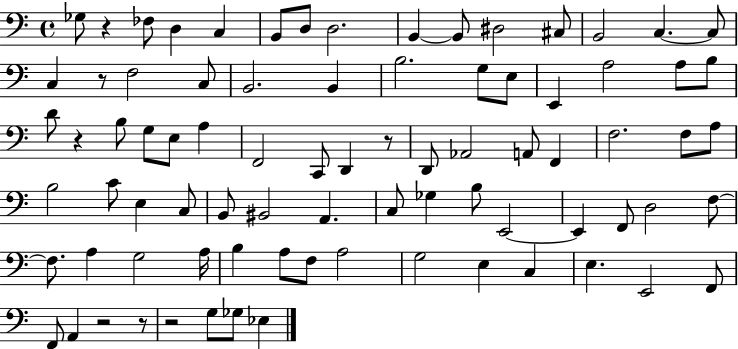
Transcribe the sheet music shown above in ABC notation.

X:1
T:
M:C
L:1/8
K:C clef=bass
_G, z2 _F, D,2 C,2 | B,, D, D,6 | B,,2- B,, ^D,4 ^C, | B,,4 C,3- C, |
C,2 z F,4 C, | B,,6 B,,2 | B,6 G, E, | E,,2 A,4 A, B, |
D z2 B, G, E, A,2 | F,,4 C,, D,,2 z | D,, _A,,4 =A,, F,,2 | F,6 F, A, |
B,4 C E,2 C, | B,, ^B,,4 A,,3 | C, _G,2 B, E,,4- | E,,2 F,, D,4 F,- |
F,3/2 A,2 G,4 A,/2 | B,2 A, F, A,4 | G,4 E,2 C,2 | E,3 E,,4 F,, |
F,, A,,2 z4 z | z4 G, _G, _E,2 |]